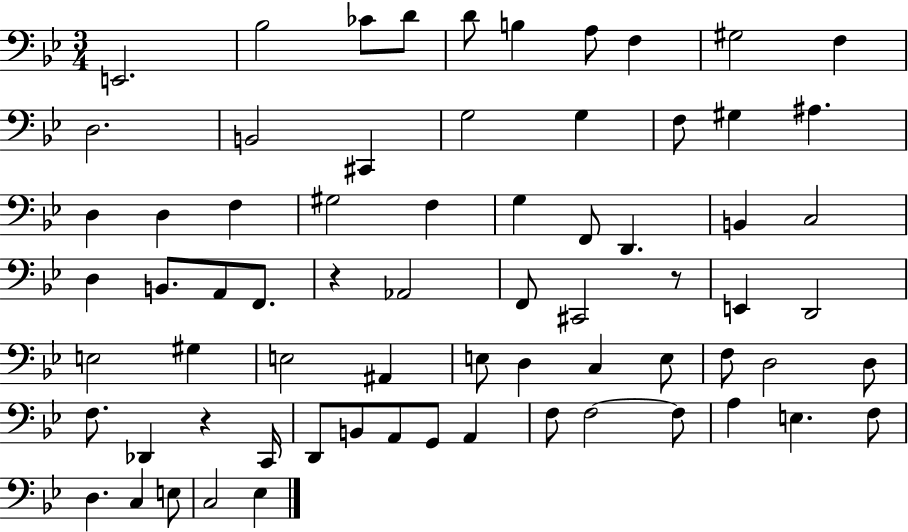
{
  \clef bass
  \numericTimeSignature
  \time 3/4
  \key bes \major
  e,2. | bes2 ces'8 d'8 | d'8 b4 a8 f4 | gis2 f4 | \break d2. | b,2 cis,4 | g2 g4 | f8 gis4 ais4. | \break d4 d4 f4 | gis2 f4 | g4 f,8 d,4. | b,4 c2 | \break d4 b,8. a,8 f,8. | r4 aes,2 | f,8 cis,2 r8 | e,4 d,2 | \break e2 gis4 | e2 ais,4 | e8 d4 c4 e8 | f8 d2 d8 | \break f8. des,4 r4 c,16 | d,8 b,8 a,8 g,8 a,4 | f8 f2~ f8 | a4 e4. f8 | \break d4. c4 e8 | c2 ees4 | \bar "|."
}